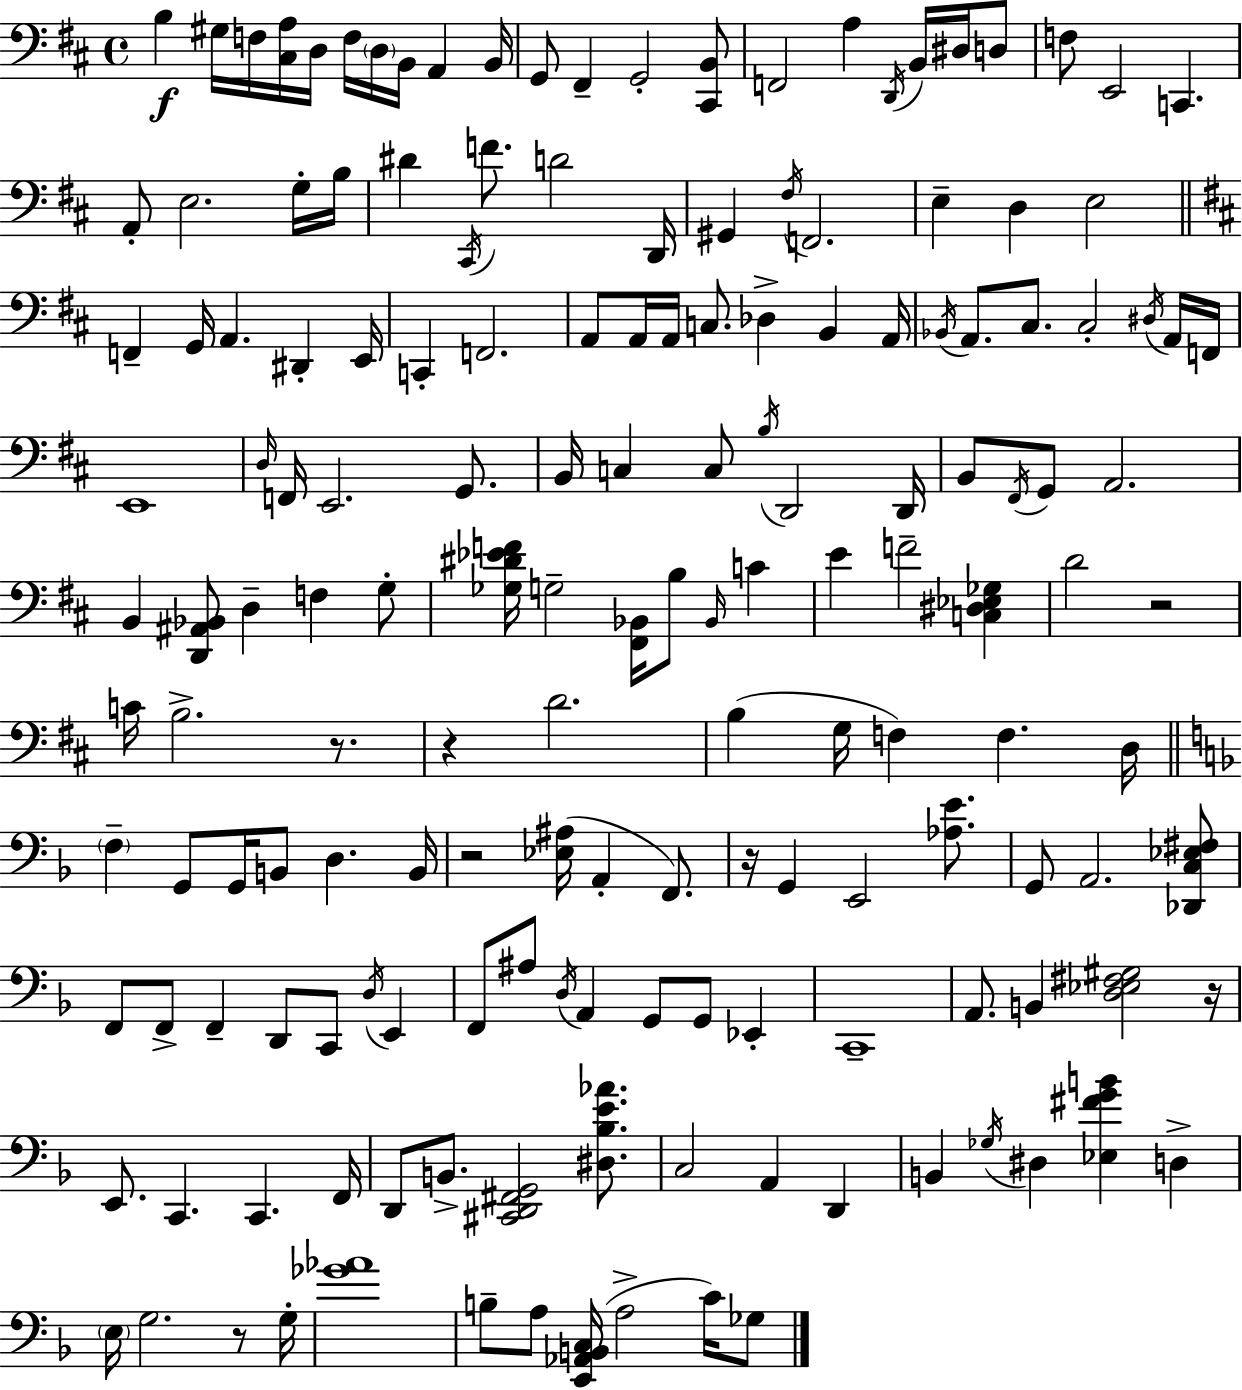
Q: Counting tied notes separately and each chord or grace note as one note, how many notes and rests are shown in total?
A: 163